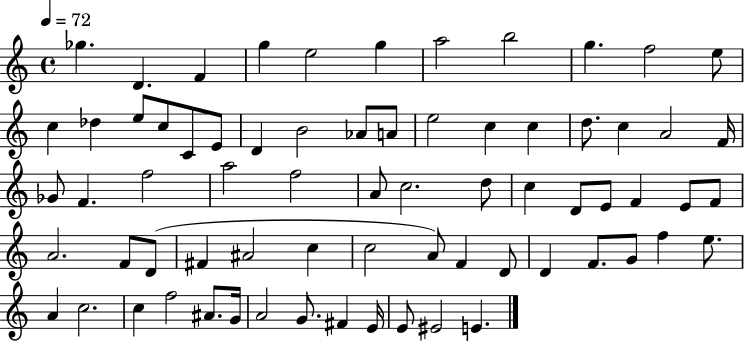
{
  \clef treble
  \time 4/4
  \defaultTimeSignature
  \key c \major
  \tempo 4 = 72
  ges''4. d'4. f'4 | g''4 e''2 g''4 | a''2 b''2 | g''4. f''2 e''8 | \break c''4 des''4 e''8 c''8 c'8 e'8 | d'4 b'2 aes'8 a'8 | e''2 c''4 c''4 | d''8. c''4 a'2 f'16 | \break ges'8 f'4. f''2 | a''2 f''2 | a'8 c''2. d''8 | c''4 d'8 e'8 f'4 e'8 f'8 | \break a'2. f'8 d'8( | fis'4 ais'2 c''4 | c''2 a'8) f'4 d'8 | d'4 f'8. g'8 f''4 e''8. | \break a'4 c''2. | c''4 f''2 ais'8. g'16 | a'2 g'8. fis'4 e'16 | e'8 eis'2 e'4. | \break \bar "|."
}